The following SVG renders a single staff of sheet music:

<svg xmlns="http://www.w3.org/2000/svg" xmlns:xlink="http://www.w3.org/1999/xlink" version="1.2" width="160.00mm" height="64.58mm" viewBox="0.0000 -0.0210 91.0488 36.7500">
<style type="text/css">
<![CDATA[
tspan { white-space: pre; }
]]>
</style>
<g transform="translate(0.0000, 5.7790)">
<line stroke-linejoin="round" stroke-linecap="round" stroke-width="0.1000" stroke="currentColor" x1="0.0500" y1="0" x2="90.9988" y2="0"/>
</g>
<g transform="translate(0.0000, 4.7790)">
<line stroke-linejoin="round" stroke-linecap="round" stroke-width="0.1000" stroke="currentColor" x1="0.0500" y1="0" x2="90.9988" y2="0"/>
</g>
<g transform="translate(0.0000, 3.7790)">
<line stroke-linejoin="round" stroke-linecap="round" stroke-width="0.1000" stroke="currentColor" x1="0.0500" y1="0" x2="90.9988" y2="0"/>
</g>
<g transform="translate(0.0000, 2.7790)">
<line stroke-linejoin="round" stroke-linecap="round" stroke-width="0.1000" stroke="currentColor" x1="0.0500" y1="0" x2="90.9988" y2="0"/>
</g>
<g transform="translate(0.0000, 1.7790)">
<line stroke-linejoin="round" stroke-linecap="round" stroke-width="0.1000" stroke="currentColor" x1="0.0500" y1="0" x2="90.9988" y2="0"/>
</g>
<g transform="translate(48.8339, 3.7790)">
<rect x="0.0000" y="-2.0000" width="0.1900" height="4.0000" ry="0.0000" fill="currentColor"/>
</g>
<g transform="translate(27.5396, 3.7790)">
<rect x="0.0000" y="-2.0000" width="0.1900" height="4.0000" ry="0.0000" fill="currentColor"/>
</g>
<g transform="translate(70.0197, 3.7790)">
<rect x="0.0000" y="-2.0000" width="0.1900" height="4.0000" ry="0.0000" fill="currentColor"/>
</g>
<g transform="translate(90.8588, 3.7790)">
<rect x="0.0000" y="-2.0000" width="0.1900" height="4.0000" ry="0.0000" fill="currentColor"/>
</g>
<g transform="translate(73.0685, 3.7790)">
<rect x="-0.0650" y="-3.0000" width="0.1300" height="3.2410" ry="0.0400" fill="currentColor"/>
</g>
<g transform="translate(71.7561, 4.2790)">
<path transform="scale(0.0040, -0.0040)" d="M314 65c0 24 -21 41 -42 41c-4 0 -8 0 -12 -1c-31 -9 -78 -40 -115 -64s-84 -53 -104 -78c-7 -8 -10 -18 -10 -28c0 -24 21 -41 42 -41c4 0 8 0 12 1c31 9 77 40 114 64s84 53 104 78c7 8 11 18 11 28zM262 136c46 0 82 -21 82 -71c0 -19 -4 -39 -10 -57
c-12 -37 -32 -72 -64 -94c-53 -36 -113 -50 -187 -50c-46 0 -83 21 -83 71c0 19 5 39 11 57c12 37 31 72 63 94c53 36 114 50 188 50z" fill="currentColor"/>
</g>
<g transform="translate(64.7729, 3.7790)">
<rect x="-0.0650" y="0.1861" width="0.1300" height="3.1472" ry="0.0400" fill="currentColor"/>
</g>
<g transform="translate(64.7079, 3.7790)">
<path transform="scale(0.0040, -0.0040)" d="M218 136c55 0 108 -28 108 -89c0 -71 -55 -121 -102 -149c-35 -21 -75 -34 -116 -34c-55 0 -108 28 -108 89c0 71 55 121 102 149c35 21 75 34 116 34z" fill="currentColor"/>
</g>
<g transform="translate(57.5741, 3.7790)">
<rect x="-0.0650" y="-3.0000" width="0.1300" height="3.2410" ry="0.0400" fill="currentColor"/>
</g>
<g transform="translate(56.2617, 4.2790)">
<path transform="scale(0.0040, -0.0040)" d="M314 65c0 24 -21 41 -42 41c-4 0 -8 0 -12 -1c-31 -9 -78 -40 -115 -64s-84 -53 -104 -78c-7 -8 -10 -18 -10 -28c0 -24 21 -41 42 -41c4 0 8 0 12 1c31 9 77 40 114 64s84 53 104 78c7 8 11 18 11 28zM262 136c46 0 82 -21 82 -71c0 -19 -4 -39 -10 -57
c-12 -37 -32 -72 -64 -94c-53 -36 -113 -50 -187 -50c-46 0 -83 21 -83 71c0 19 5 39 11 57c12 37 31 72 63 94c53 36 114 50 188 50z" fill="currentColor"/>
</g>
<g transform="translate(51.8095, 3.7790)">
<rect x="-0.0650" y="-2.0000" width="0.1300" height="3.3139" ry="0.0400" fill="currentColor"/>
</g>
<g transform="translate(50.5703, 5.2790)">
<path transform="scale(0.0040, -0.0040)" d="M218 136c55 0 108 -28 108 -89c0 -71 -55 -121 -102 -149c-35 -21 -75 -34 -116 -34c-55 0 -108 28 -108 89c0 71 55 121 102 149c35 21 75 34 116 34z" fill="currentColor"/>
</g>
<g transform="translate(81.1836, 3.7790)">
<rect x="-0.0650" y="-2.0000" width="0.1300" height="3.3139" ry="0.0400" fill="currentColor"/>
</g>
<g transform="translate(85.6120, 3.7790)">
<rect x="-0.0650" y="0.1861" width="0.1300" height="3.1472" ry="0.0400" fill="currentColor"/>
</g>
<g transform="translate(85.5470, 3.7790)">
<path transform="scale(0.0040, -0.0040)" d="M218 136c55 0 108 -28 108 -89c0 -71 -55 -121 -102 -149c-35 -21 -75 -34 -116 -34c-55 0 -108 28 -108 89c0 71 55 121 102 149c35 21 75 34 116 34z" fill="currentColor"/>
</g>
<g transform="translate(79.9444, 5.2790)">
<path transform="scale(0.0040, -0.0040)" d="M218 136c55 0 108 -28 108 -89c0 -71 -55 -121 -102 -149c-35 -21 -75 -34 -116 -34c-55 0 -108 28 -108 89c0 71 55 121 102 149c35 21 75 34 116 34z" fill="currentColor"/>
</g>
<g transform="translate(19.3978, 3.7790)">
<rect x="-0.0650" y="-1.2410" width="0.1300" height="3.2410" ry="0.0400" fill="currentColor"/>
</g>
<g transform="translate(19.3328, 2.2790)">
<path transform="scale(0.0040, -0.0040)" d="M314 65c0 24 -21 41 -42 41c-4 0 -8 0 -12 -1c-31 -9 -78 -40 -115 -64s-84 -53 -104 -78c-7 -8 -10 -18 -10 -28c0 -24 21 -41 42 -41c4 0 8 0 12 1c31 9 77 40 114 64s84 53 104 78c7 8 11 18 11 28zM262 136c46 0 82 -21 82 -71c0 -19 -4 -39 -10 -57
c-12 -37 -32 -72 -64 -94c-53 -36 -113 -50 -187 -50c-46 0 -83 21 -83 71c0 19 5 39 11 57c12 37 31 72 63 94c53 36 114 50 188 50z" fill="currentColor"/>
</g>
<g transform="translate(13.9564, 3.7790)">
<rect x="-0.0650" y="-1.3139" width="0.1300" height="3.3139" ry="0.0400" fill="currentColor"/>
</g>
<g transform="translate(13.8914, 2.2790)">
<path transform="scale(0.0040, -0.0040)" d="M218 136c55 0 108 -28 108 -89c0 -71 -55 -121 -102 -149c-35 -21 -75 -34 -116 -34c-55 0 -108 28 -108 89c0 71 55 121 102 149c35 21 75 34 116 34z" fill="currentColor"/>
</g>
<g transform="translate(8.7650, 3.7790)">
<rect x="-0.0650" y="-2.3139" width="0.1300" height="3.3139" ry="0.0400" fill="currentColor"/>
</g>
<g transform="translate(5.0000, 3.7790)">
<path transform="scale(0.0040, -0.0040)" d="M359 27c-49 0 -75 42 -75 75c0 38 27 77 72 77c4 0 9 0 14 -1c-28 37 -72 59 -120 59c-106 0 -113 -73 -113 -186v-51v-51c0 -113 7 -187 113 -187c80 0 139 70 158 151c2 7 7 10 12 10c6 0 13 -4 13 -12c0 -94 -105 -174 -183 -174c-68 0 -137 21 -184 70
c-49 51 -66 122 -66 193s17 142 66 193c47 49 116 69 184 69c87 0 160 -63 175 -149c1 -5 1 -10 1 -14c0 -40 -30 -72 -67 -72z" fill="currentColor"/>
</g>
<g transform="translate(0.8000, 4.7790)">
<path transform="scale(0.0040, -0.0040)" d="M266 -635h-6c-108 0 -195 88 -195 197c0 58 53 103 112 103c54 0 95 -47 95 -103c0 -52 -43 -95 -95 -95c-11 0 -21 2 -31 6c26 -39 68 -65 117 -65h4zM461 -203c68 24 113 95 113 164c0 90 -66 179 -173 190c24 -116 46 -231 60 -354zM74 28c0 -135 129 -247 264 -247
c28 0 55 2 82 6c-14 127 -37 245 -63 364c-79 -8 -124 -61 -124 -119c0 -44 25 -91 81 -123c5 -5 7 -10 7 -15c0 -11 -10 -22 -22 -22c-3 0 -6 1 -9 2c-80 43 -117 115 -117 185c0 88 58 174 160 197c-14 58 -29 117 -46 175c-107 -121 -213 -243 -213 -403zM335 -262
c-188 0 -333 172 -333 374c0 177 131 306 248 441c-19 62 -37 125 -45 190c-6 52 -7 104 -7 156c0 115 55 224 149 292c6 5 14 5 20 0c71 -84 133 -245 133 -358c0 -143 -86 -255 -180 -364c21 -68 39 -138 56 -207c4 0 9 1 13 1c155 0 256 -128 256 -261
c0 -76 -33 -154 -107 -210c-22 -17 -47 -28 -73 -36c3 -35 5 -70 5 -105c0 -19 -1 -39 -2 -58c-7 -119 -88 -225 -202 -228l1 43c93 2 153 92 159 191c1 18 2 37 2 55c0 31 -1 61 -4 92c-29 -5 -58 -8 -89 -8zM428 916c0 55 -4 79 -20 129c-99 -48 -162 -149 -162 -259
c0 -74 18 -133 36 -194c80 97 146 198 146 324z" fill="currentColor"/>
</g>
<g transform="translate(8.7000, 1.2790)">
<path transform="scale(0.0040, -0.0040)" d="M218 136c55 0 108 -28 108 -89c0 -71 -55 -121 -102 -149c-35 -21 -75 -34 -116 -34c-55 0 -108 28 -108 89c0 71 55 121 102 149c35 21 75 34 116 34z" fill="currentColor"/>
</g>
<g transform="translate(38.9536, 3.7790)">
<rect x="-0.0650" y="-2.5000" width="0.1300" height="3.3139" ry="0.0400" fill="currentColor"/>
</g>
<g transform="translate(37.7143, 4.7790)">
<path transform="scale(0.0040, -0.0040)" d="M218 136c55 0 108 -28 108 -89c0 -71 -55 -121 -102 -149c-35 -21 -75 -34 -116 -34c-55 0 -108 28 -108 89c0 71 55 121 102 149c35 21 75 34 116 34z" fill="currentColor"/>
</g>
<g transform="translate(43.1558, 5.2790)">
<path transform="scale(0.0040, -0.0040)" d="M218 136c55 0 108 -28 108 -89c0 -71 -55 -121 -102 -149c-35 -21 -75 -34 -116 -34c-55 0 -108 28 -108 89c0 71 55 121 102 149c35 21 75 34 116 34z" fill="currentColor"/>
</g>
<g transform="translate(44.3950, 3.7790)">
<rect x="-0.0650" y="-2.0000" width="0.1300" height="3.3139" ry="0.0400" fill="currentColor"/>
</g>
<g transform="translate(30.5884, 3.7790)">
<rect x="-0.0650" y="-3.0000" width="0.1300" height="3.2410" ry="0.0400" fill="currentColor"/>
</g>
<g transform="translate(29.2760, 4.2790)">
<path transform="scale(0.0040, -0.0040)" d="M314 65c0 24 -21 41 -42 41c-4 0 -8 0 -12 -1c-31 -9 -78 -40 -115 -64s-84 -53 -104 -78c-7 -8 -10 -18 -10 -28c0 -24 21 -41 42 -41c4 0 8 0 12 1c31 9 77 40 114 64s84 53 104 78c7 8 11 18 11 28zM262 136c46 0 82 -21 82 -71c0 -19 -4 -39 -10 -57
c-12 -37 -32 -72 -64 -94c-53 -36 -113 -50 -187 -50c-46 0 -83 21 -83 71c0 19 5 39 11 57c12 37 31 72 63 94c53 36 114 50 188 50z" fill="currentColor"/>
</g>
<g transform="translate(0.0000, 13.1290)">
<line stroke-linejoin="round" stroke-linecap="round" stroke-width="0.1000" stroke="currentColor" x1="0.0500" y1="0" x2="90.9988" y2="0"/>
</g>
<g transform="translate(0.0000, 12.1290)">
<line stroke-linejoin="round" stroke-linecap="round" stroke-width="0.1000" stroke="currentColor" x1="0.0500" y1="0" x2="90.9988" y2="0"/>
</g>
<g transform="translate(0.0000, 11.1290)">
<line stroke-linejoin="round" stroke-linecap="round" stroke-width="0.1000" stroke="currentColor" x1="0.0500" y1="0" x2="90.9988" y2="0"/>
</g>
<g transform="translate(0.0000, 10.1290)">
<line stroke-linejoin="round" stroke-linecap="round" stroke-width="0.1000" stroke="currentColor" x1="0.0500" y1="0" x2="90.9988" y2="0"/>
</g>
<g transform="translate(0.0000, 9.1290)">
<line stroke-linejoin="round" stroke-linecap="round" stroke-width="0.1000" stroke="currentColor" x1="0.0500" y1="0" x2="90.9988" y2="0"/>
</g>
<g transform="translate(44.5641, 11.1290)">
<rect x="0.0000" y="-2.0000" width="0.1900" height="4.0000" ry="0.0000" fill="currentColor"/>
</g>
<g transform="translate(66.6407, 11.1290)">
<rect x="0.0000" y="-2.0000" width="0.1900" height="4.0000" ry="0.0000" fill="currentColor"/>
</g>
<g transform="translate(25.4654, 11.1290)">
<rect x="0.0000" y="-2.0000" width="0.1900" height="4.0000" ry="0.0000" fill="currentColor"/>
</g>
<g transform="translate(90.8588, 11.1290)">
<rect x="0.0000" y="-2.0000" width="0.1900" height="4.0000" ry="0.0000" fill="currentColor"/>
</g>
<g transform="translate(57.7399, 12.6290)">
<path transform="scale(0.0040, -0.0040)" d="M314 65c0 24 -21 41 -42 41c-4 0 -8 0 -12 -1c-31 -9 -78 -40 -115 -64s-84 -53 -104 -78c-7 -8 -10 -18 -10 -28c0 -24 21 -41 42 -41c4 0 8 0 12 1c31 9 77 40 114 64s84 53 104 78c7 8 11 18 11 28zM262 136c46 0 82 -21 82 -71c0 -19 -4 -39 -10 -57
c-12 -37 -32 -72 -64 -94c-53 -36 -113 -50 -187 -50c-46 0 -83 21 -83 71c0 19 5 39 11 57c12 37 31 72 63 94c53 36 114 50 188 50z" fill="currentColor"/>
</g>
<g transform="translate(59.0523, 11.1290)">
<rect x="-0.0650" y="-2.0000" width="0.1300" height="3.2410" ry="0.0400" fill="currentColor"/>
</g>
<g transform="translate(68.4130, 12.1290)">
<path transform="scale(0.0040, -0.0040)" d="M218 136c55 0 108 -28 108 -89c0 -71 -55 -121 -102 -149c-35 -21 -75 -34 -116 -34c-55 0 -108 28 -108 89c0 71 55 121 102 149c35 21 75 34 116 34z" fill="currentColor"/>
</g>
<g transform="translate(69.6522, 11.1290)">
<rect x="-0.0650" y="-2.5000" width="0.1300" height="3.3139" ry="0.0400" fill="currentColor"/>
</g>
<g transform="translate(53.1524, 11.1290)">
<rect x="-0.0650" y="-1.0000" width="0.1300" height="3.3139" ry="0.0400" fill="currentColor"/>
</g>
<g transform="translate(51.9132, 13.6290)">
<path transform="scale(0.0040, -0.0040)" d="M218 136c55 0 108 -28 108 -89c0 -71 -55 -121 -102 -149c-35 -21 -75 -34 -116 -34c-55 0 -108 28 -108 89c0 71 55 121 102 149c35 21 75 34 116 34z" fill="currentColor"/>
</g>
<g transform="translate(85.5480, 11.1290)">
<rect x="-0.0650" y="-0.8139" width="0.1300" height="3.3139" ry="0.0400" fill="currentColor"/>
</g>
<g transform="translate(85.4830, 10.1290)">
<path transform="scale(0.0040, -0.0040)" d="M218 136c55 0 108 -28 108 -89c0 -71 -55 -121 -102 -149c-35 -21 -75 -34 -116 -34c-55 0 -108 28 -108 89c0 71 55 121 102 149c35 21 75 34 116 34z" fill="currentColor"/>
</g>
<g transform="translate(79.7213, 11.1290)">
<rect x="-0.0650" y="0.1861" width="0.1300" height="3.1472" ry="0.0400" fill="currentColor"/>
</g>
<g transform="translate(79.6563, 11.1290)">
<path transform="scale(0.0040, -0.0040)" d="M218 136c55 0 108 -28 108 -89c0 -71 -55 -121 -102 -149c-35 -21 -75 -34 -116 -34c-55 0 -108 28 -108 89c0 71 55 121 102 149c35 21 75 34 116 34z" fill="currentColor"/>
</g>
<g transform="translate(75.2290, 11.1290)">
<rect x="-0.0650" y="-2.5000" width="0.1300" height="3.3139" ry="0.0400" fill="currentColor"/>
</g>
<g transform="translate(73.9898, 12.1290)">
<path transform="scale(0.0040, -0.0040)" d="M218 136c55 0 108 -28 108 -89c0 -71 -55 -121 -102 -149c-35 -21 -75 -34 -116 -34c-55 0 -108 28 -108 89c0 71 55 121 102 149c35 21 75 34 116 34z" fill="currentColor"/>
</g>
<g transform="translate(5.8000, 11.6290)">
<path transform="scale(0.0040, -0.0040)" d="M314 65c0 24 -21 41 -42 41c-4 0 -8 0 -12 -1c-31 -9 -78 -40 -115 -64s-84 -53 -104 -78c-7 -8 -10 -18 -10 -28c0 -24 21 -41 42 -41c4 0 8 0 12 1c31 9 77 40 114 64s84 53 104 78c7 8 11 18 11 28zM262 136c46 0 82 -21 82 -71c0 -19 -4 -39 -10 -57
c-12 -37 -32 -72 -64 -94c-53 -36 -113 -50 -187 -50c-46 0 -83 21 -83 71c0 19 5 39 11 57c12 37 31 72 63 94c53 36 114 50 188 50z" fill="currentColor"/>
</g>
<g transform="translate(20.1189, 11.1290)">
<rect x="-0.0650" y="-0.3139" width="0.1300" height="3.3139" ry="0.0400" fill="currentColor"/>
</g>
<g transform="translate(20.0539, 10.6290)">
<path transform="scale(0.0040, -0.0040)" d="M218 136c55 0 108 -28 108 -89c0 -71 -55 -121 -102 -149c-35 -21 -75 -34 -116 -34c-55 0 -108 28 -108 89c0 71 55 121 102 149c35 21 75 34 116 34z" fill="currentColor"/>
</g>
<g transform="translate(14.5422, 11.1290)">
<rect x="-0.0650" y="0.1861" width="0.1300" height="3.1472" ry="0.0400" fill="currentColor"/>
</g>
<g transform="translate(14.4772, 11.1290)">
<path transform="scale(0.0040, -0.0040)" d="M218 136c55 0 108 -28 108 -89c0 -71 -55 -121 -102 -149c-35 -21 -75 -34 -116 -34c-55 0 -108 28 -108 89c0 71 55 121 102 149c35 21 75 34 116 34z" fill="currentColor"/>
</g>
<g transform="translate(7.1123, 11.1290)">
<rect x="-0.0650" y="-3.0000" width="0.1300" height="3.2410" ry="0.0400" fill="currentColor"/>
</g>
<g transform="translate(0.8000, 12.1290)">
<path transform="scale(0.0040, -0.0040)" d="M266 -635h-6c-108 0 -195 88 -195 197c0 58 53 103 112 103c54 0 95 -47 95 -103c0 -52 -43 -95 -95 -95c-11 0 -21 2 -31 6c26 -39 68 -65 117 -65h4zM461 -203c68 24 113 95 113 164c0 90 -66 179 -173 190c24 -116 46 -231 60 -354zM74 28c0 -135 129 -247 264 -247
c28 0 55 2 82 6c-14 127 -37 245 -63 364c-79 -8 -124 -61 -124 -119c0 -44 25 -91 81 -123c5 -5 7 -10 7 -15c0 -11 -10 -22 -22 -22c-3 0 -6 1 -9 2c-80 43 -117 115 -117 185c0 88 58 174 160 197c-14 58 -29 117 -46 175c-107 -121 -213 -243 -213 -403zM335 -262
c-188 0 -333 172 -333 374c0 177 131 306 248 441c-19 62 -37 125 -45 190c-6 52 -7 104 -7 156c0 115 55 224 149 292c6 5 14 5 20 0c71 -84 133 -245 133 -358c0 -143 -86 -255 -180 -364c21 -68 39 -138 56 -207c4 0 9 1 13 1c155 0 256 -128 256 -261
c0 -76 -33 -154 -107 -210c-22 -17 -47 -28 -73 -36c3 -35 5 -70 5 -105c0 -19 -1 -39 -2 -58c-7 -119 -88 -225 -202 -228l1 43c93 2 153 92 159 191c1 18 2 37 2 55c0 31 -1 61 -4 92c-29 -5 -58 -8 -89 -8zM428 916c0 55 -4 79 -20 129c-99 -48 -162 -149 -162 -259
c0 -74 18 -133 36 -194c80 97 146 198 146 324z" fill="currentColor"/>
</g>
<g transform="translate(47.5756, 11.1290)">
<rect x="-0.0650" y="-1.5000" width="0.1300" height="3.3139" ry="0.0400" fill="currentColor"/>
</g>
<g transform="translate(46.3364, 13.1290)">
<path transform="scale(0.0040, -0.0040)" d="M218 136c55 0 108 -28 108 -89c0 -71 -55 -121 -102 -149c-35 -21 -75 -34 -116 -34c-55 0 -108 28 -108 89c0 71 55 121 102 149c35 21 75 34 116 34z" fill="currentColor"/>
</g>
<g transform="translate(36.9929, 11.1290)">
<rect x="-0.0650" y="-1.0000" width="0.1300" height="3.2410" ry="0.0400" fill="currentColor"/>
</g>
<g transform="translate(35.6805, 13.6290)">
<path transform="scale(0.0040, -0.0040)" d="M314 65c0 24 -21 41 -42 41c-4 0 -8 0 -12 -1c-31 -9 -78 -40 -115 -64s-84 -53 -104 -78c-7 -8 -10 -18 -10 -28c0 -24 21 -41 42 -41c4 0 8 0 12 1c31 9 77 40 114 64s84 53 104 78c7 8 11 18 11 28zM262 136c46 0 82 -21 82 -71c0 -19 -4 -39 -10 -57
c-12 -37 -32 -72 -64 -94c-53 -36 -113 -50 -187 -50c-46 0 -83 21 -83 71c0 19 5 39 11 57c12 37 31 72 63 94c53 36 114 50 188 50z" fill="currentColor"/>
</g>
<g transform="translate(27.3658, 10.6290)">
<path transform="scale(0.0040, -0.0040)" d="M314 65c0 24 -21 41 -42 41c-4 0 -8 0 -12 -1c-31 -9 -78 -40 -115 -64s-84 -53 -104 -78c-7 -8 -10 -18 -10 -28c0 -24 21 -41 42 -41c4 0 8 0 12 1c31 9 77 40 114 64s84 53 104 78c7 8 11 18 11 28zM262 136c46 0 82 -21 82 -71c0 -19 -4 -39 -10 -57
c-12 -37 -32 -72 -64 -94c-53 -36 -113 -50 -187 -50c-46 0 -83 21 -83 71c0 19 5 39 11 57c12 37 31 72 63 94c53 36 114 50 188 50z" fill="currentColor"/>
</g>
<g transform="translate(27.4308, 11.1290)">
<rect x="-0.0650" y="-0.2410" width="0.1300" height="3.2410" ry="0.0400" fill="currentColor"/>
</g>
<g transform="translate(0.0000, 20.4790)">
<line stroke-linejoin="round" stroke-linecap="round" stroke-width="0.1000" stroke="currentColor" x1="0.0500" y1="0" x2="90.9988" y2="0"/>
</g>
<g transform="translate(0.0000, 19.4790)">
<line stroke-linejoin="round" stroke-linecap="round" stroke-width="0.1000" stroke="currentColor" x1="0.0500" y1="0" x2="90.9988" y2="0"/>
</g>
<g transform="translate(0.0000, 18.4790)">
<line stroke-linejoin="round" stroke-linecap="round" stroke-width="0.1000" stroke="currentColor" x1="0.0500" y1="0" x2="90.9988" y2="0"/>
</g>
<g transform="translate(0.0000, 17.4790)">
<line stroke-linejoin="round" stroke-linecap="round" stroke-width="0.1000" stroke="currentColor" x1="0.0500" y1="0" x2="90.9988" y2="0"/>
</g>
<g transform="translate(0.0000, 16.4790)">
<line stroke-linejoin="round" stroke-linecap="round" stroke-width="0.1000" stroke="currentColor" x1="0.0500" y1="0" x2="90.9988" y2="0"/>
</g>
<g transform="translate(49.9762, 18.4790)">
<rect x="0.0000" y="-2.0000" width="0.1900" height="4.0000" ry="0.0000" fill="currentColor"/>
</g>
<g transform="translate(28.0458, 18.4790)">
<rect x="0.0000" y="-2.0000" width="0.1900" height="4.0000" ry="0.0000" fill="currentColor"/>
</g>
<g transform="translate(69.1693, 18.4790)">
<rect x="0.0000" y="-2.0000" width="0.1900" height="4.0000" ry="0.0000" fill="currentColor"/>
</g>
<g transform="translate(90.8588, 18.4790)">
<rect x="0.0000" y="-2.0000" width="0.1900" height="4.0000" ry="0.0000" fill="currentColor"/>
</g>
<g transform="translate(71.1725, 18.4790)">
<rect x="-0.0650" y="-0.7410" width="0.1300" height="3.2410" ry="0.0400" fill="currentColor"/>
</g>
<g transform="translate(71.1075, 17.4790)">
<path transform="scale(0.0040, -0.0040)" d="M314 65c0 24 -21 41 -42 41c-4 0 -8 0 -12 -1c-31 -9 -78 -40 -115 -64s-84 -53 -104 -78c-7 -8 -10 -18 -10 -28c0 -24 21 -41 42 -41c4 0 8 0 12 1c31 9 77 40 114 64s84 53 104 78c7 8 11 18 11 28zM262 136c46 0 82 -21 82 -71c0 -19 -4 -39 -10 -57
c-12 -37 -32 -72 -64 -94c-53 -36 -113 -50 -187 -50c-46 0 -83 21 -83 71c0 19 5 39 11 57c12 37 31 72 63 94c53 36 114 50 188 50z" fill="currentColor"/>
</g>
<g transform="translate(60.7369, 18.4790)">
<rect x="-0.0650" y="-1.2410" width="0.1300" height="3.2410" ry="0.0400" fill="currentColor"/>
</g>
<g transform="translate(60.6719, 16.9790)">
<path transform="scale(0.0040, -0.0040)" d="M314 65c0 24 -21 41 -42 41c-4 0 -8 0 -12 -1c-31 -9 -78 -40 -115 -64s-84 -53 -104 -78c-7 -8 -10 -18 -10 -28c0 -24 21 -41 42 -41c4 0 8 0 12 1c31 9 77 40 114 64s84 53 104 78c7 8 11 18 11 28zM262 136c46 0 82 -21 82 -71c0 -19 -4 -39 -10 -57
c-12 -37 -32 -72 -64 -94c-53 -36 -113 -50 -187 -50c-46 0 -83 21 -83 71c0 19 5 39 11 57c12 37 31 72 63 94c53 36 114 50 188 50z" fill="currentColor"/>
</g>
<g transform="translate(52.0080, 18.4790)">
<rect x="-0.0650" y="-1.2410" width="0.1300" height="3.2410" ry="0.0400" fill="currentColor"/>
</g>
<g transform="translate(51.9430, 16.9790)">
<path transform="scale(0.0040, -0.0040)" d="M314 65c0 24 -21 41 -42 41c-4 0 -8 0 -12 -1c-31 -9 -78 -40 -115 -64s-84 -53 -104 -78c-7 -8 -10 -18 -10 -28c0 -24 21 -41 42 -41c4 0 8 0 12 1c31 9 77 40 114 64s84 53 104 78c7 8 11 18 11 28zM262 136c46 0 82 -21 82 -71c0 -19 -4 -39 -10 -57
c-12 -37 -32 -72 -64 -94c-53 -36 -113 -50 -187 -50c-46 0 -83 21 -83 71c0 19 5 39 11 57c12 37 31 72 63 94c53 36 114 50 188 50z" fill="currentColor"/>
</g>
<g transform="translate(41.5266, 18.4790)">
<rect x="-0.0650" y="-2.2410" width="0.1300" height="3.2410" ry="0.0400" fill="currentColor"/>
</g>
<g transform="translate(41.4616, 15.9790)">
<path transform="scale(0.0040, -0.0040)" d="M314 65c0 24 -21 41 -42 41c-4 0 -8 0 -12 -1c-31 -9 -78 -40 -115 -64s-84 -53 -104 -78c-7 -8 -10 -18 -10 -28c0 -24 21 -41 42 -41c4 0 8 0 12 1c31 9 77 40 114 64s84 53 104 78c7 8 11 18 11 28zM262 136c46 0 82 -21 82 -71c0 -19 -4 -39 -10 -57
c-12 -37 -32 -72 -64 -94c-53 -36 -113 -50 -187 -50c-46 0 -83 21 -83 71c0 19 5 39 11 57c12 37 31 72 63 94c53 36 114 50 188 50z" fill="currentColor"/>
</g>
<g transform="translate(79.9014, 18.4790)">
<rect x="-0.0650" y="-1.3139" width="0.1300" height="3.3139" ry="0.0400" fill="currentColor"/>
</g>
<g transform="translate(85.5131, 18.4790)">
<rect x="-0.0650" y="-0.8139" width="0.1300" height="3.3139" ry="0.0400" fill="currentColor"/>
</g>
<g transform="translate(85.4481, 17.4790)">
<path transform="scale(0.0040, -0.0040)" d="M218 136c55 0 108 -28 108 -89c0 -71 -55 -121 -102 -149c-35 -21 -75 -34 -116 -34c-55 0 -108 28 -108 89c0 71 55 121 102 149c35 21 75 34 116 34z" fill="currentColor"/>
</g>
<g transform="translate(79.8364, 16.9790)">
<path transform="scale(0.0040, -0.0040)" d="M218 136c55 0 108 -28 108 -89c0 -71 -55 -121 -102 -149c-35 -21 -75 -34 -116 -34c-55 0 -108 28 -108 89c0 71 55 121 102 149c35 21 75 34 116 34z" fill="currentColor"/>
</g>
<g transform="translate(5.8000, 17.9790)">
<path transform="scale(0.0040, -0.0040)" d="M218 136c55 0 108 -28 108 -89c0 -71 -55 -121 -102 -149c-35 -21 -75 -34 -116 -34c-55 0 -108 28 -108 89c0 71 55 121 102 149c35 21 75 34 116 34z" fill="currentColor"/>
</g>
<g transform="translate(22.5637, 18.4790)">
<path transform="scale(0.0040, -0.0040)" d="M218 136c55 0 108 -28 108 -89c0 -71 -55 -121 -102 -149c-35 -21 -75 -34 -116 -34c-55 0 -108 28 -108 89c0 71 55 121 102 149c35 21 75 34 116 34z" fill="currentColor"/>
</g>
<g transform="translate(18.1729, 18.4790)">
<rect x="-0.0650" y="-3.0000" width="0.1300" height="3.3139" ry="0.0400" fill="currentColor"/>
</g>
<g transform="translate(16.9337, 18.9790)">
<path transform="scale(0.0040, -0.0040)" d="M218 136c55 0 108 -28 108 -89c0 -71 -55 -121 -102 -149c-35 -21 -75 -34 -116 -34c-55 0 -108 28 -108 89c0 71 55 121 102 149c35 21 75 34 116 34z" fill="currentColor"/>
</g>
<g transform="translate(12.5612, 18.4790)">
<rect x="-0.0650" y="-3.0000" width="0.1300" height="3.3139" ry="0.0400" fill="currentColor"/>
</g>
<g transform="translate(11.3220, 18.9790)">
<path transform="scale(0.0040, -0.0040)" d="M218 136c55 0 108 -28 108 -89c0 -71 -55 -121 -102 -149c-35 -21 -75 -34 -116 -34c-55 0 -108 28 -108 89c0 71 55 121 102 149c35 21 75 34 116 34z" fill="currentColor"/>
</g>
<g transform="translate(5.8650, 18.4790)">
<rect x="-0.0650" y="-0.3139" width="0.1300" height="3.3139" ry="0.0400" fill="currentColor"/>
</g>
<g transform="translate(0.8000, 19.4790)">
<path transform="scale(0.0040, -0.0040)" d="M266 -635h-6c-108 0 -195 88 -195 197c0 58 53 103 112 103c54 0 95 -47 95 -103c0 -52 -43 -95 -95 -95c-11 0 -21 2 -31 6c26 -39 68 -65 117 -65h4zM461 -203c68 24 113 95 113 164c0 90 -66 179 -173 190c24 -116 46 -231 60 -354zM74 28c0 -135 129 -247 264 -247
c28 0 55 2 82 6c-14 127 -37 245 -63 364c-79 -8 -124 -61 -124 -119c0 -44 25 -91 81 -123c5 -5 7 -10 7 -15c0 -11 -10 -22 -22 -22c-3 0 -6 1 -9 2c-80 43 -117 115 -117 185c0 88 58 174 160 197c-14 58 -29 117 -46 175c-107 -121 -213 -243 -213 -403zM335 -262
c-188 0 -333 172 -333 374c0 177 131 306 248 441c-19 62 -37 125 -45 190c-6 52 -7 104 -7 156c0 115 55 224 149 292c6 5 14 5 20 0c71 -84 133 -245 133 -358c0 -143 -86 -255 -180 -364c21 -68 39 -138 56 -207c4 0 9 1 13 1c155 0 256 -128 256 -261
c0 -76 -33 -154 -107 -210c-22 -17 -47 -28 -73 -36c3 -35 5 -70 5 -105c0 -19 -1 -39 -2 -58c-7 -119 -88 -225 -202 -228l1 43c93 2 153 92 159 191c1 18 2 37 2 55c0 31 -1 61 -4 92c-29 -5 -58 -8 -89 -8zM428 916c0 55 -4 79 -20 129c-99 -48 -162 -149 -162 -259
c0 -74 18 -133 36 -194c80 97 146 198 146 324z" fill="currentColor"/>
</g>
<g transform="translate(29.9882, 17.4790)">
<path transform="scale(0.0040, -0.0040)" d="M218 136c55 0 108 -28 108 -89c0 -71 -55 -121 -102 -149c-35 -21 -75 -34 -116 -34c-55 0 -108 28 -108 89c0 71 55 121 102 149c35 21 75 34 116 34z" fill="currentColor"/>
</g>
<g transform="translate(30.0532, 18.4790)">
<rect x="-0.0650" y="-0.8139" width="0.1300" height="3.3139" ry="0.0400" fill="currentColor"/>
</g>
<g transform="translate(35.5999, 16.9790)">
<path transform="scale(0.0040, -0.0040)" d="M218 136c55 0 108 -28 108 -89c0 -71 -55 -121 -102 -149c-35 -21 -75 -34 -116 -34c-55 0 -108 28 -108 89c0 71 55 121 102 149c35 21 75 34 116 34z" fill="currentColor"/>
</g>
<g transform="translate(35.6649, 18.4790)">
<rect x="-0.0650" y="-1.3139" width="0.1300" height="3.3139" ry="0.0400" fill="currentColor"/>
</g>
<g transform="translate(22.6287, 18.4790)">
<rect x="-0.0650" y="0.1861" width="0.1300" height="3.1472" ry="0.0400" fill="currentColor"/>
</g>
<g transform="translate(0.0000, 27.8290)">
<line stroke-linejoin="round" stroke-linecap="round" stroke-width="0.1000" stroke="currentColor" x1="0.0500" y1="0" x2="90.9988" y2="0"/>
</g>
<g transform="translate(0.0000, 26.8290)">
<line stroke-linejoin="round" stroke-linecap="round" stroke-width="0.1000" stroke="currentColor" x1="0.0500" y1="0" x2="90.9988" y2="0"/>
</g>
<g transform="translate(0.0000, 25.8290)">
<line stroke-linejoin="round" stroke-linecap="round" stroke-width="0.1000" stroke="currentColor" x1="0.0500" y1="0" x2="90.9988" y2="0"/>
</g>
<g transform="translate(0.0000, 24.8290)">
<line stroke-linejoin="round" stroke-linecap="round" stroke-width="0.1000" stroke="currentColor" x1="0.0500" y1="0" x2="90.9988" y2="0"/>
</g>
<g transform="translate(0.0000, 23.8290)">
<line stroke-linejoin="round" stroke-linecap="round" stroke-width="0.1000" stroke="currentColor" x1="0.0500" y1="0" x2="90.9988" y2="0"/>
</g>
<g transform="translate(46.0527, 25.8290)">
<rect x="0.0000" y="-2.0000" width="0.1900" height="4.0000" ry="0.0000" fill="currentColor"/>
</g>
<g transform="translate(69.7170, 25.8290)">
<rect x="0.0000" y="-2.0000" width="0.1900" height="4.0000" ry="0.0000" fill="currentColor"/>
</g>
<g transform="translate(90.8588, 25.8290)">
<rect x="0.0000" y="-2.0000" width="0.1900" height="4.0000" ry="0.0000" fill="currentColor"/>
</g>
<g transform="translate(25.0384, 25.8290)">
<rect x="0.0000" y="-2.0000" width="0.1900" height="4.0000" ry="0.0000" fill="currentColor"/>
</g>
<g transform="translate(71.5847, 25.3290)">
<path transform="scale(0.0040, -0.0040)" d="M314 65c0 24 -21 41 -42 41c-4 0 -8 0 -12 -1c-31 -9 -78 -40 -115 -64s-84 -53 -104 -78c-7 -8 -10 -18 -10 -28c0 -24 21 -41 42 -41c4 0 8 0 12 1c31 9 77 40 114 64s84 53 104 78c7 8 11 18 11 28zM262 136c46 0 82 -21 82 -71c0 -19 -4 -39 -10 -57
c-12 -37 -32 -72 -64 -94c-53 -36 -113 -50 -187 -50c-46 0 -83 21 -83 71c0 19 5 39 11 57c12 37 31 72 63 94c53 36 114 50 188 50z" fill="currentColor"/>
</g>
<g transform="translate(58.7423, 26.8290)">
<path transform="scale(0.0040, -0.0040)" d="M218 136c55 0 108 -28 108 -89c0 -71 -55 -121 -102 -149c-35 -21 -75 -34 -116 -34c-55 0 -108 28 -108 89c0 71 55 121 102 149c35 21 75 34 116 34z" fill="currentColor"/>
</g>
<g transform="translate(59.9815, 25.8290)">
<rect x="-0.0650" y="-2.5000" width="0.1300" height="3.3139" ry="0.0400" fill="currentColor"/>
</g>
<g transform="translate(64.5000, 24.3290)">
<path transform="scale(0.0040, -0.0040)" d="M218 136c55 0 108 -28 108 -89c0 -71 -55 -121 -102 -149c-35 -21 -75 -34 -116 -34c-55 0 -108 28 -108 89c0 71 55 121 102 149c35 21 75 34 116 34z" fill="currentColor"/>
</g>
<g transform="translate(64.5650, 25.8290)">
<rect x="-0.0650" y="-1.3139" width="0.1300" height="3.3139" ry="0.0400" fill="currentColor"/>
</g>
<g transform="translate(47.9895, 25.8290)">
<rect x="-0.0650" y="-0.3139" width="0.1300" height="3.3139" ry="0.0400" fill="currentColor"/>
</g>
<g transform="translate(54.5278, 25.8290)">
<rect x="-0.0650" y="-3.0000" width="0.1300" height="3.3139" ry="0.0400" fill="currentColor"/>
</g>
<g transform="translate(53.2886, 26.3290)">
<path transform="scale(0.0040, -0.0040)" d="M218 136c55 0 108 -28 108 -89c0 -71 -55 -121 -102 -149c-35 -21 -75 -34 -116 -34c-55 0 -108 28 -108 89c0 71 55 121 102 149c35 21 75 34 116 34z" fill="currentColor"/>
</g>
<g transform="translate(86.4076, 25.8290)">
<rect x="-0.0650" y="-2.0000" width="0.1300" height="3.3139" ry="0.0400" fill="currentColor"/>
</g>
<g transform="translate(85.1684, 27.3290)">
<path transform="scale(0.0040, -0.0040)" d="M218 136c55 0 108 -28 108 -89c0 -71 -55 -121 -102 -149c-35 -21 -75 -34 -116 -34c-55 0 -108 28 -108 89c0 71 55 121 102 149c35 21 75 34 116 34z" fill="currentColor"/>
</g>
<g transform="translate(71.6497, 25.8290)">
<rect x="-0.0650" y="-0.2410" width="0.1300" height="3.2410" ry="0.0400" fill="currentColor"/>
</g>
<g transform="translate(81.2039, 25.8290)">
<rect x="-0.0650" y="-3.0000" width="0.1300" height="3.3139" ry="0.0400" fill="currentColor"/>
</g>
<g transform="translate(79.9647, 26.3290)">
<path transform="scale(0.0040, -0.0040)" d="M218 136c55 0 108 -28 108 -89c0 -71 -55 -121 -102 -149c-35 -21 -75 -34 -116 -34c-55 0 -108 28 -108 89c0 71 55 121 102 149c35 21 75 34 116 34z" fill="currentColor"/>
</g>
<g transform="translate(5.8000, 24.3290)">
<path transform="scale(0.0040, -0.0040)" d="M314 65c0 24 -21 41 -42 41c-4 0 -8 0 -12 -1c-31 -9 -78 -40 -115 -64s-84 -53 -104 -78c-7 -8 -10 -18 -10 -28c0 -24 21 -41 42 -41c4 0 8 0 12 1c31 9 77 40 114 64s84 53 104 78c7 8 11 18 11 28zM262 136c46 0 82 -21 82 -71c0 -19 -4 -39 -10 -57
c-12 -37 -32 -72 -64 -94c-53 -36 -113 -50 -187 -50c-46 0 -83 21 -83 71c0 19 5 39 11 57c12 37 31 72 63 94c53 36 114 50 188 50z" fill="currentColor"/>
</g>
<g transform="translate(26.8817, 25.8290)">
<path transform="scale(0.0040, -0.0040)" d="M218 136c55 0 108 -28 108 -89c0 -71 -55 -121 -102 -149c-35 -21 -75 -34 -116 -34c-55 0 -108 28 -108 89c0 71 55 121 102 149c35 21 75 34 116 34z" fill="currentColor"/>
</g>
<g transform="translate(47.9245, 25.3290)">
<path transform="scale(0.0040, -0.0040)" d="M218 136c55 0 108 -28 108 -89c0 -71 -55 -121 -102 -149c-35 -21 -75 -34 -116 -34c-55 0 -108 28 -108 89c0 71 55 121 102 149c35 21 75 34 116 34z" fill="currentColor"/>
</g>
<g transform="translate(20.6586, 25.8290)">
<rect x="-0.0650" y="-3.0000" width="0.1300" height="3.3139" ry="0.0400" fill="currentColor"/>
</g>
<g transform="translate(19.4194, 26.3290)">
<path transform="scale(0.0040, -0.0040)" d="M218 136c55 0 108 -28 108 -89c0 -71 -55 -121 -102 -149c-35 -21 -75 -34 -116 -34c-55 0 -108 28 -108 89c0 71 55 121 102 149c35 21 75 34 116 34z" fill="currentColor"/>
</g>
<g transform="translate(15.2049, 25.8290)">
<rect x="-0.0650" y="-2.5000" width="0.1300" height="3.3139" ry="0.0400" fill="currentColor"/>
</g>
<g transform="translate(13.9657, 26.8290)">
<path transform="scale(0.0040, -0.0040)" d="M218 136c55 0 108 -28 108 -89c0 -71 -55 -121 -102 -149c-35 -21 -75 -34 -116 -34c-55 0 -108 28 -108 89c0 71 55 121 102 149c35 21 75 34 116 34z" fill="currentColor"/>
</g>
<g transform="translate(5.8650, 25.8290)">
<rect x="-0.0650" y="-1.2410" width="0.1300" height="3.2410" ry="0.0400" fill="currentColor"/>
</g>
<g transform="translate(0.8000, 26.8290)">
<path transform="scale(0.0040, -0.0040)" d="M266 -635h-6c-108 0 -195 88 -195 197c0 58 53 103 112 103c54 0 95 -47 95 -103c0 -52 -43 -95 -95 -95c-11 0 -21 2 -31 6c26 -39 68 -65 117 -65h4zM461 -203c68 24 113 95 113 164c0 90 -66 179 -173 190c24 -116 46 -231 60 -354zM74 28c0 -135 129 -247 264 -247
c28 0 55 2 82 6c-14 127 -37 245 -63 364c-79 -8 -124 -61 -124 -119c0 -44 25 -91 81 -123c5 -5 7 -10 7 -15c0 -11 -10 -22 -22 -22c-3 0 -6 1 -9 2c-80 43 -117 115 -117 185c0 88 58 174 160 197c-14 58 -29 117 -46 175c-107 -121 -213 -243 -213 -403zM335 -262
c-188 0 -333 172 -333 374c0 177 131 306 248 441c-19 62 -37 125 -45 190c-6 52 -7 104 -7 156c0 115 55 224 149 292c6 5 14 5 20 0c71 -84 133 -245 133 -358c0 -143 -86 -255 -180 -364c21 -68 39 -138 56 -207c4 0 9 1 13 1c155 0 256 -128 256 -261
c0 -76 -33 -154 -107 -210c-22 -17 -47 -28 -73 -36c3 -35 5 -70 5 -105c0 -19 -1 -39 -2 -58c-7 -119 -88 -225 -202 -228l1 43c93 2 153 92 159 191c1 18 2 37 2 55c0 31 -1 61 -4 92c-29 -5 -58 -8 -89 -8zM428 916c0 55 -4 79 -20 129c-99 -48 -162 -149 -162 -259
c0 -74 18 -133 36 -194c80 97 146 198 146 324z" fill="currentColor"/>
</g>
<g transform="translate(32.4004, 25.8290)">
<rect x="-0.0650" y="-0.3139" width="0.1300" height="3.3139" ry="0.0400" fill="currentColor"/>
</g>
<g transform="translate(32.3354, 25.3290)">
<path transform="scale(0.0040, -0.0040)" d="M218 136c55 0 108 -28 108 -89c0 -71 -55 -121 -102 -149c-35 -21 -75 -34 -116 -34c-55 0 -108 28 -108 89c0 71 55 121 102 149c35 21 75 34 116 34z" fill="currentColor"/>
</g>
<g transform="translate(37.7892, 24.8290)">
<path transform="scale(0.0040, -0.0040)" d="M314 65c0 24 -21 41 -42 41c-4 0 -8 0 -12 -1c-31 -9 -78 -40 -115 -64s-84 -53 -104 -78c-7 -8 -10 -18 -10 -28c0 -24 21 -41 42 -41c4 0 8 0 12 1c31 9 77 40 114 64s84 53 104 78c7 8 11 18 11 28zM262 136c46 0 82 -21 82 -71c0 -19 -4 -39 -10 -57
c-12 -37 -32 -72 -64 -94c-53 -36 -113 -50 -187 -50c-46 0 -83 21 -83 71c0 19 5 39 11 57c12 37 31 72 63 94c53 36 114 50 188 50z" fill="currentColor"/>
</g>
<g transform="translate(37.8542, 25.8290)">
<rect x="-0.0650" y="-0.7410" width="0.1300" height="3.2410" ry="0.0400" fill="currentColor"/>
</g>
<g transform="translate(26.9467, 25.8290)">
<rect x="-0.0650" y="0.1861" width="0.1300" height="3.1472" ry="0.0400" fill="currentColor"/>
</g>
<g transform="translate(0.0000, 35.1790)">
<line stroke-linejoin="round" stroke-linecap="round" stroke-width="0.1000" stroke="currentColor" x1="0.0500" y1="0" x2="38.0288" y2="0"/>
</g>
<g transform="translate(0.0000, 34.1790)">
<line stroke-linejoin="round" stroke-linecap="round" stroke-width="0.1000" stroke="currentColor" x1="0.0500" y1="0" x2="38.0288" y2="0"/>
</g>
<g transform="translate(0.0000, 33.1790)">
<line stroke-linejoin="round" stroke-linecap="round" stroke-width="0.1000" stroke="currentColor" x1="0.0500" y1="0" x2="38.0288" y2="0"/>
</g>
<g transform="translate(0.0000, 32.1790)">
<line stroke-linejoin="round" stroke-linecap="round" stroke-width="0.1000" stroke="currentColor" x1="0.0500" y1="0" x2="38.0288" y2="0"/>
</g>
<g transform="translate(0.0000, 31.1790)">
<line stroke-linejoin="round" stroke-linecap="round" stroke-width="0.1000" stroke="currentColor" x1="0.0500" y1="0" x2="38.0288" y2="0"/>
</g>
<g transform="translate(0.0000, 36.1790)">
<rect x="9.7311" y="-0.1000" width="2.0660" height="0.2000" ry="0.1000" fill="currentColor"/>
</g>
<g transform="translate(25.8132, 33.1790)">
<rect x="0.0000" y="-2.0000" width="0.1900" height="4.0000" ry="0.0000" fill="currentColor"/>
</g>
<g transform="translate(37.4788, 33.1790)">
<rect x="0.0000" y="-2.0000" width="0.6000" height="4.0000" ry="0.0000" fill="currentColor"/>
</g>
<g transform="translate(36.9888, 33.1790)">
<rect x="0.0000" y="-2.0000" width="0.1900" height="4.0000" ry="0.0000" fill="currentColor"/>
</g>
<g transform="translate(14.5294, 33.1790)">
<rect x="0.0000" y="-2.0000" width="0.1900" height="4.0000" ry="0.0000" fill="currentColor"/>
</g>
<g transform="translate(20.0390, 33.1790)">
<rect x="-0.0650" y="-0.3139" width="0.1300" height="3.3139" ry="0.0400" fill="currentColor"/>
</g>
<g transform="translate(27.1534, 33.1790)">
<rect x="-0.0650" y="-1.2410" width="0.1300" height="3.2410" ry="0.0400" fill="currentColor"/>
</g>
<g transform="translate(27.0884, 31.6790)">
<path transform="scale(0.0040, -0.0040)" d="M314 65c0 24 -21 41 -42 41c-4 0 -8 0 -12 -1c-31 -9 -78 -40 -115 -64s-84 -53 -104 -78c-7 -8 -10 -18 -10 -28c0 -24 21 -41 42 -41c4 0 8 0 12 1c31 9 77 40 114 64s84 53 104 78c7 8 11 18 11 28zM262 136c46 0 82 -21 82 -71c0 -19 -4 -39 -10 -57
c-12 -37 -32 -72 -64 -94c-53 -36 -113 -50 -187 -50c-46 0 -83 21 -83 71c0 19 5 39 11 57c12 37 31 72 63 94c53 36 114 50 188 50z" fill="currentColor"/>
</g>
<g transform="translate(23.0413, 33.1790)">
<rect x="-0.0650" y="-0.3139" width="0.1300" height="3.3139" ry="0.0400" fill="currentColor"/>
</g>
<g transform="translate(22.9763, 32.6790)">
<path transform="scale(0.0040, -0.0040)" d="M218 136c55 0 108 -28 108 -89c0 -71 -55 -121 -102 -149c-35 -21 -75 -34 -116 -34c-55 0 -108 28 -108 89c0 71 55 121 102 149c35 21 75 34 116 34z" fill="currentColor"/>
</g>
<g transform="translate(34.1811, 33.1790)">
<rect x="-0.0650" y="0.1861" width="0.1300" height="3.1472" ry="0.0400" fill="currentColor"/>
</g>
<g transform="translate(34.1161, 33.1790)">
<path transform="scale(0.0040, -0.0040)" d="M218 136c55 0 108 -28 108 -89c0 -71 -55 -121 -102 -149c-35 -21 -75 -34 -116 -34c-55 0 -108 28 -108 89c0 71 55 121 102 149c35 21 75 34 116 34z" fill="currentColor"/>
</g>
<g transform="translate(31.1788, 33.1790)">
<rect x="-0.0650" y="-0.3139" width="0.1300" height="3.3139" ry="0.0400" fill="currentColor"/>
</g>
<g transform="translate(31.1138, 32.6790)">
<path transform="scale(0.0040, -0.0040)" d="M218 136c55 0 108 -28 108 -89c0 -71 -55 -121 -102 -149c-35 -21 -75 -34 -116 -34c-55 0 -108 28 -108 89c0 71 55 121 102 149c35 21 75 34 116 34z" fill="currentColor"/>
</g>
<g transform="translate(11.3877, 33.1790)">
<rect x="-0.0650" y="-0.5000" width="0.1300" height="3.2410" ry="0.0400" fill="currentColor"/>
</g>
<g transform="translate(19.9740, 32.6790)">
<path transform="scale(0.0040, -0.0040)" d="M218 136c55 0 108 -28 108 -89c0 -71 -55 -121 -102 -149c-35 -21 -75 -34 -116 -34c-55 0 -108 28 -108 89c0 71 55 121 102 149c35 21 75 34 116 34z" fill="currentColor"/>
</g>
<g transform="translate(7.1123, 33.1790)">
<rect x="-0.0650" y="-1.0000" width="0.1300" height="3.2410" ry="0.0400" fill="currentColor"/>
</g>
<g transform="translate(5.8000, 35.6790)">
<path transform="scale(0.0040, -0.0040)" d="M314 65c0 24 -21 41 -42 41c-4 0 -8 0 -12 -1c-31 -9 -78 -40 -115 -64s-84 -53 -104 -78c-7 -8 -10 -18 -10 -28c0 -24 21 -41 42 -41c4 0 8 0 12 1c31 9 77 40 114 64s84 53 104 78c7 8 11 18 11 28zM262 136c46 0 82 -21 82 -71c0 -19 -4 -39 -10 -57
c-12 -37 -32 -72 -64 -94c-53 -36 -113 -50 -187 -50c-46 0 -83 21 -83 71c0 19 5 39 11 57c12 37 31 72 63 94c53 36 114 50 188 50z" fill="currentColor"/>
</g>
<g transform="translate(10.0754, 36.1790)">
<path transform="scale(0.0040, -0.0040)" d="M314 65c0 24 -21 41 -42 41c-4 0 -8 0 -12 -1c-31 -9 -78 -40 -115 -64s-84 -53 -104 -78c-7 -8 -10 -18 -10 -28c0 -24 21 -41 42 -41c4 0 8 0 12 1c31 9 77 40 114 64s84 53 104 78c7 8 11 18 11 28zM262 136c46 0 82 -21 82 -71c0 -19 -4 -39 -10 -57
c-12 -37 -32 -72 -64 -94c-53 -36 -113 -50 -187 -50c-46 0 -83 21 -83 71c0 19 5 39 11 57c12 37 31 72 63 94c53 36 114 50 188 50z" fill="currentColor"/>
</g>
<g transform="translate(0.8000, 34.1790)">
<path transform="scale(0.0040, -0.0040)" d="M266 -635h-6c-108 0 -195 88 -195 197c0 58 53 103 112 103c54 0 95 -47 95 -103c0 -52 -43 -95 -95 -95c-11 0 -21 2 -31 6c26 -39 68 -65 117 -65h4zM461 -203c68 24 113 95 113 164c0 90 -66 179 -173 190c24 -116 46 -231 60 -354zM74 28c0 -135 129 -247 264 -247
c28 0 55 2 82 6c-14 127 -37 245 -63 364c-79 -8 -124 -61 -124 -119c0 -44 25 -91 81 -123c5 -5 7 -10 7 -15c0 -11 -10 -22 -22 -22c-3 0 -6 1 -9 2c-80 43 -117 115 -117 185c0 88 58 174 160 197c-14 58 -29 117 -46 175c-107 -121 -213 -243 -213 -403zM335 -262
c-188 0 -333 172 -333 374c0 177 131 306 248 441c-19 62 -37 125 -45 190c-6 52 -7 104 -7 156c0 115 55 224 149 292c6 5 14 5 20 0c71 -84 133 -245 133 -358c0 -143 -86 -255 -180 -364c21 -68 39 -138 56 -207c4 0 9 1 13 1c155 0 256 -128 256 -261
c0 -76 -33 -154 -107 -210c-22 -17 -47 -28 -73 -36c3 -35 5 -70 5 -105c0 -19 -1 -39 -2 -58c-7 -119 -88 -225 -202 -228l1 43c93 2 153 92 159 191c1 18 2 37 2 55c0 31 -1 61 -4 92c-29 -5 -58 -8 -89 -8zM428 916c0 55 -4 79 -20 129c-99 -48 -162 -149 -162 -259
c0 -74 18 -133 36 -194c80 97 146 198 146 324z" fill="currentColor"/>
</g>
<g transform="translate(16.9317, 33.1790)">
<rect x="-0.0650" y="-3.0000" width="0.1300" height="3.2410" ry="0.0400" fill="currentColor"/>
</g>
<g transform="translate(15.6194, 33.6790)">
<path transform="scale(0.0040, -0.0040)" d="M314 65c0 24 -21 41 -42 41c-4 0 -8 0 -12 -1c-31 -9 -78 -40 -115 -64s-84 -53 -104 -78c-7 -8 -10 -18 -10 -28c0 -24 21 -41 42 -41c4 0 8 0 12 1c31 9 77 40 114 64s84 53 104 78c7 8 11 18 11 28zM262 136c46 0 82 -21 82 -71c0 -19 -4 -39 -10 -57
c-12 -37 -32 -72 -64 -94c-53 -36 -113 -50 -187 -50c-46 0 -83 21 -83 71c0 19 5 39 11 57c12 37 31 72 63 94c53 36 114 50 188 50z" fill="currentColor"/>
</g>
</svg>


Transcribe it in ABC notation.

X:1
T:
M:C
L:1/8
K:C
g2 e2 e4 | A4 G2 F2 | F2 A4 B2 | A4 F2 B2 |
A4 B2 c2 | c4 D4 | E2 D2 F4 | G2 G2 B2 d2 |
c2 A2 A2 B2 | d2 e2 g4 | e4 e4 | d4 e2 d2 |
e4 G2 A2 | B2 c2 d4 | c2 A2 G2 e2 | c4 A2 F2 |
D4 C4 | A4 c2 c2 | e4 c2 B2 |]